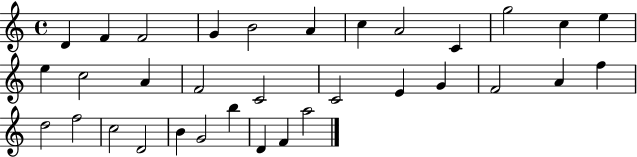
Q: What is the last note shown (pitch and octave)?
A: A5